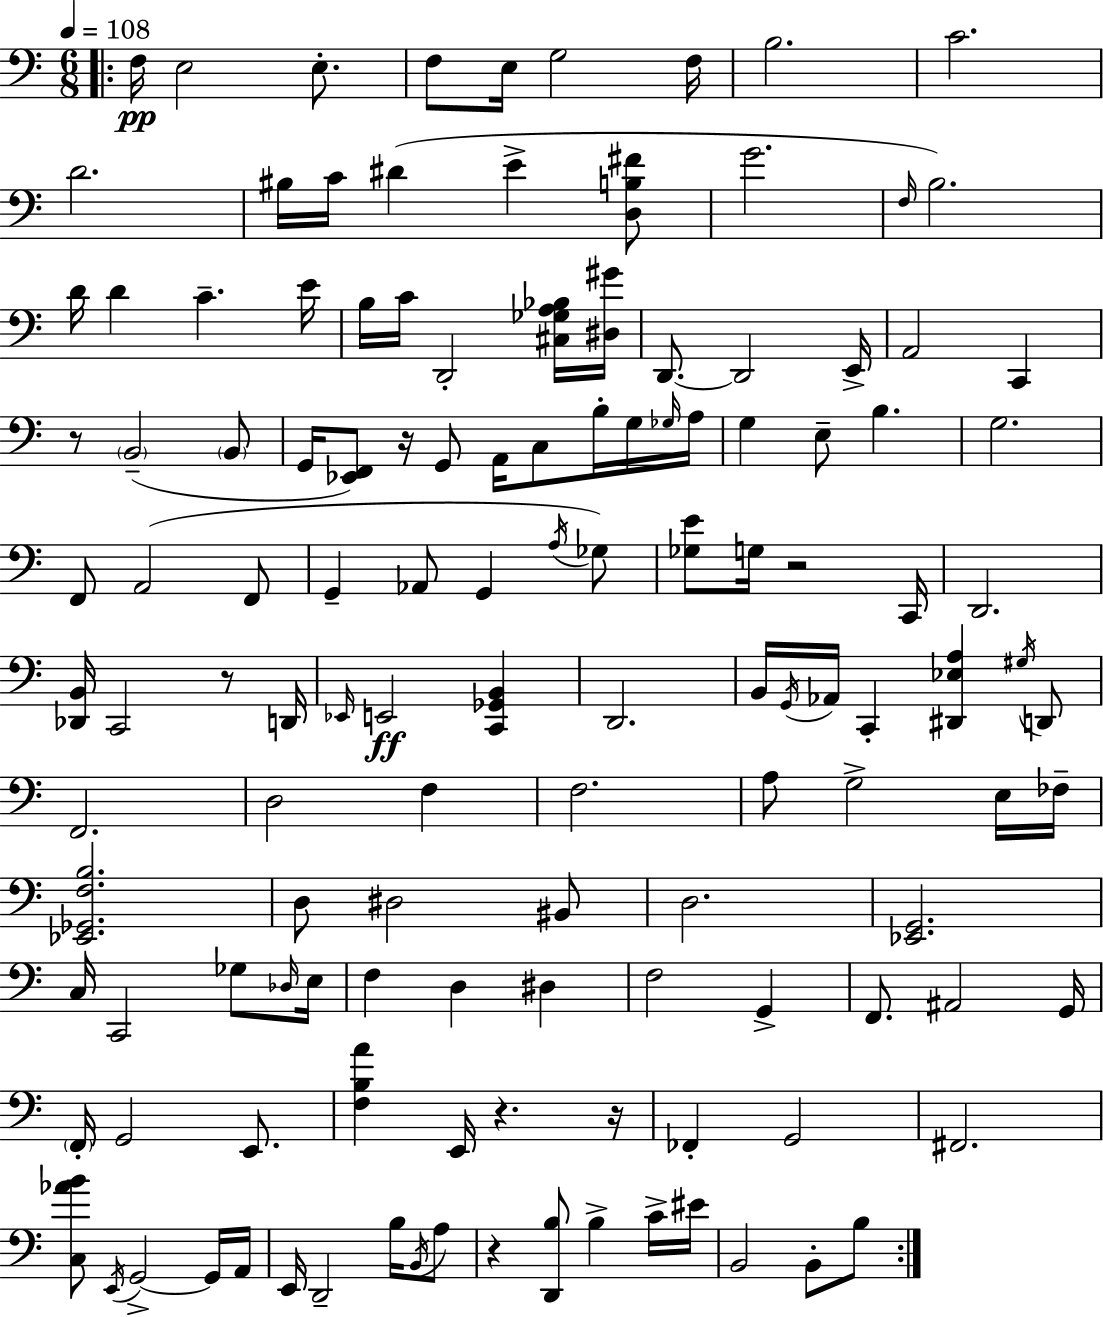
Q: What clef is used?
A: bass